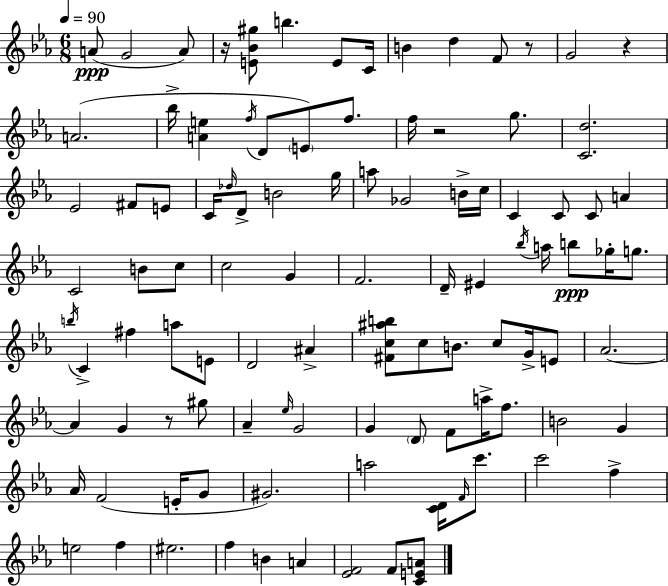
A4/e G4/h A4/e R/s [E4,Bb4,G#5]/e B5/q. E4/e C4/s B4/q D5/q F4/e R/e G4/h R/q A4/h. Bb5/s [A4,E5]/q {F5/s} D4/e E4/e F5/e. F5/s R/h G5/e. [C4,D5]/h. Eb4/h F#4/e E4/e C4/s {Db5/s} D4/e B4/h G5/s A5/e Gb4/h B4/s C5/s C4/q C4/e C4/e A4/q C4/h B4/e C5/e C5/h G4/q F4/h. D4/s E#4/q {Bb5/s} A5/s B5/e Gb5/s G5/e. {B5/s} C4/q F#5/q A5/e E4/e D4/h A#4/q [F#4,C5,A#5,B5]/e C5/e B4/e. C5/e G4/s E4/e Ab4/h. Ab4/q G4/q R/e G#5/e Ab4/q {Eb5/s} G4/h G4/q D4/e F4/e A5/s F5/e. B4/h G4/q Ab4/s F4/h E4/s G4/e G#4/h. A5/h [C4,D4]/s {F4/s} C6/e. C6/h F5/q E5/h F5/q E#5/h. F5/q B4/q A4/q [Eb4,F4]/h F4/e [C4,E4,A4]/e